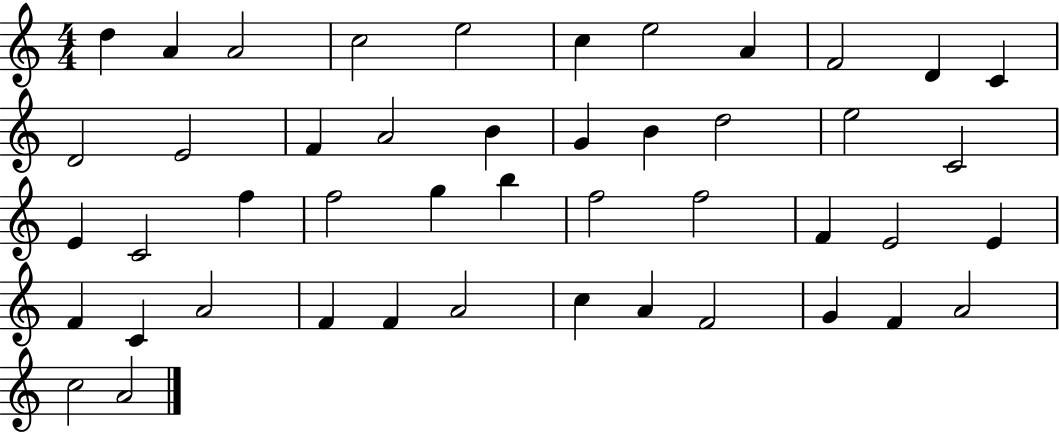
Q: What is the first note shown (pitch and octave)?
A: D5